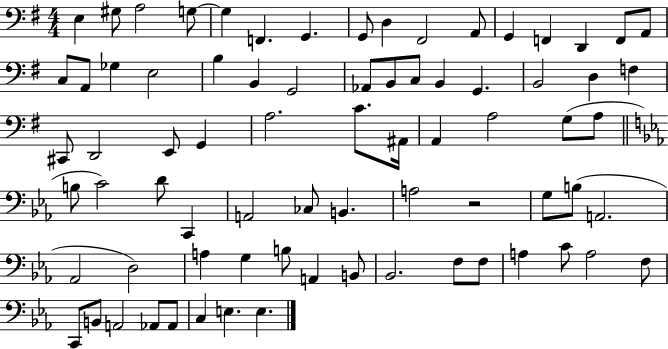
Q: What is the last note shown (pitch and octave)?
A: E3